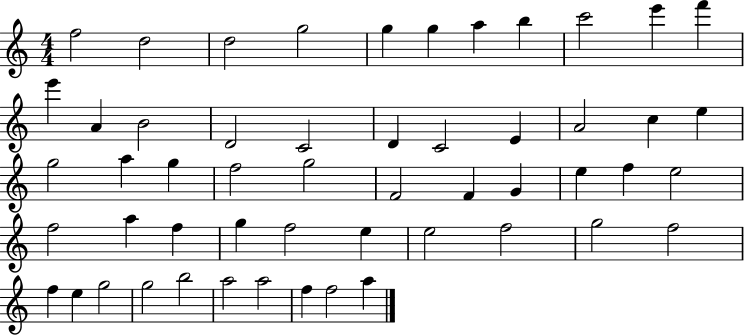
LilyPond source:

{
  \clef treble
  \numericTimeSignature
  \time 4/4
  \key c \major
  f''2 d''2 | d''2 g''2 | g''4 g''4 a''4 b''4 | c'''2 e'''4 f'''4 | \break e'''4 a'4 b'2 | d'2 c'2 | d'4 c'2 e'4 | a'2 c''4 e''4 | \break g''2 a''4 g''4 | f''2 g''2 | f'2 f'4 g'4 | e''4 f''4 e''2 | \break f''2 a''4 f''4 | g''4 f''2 e''4 | e''2 f''2 | g''2 f''2 | \break f''4 e''4 g''2 | g''2 b''2 | a''2 a''2 | f''4 f''2 a''4 | \break \bar "|."
}